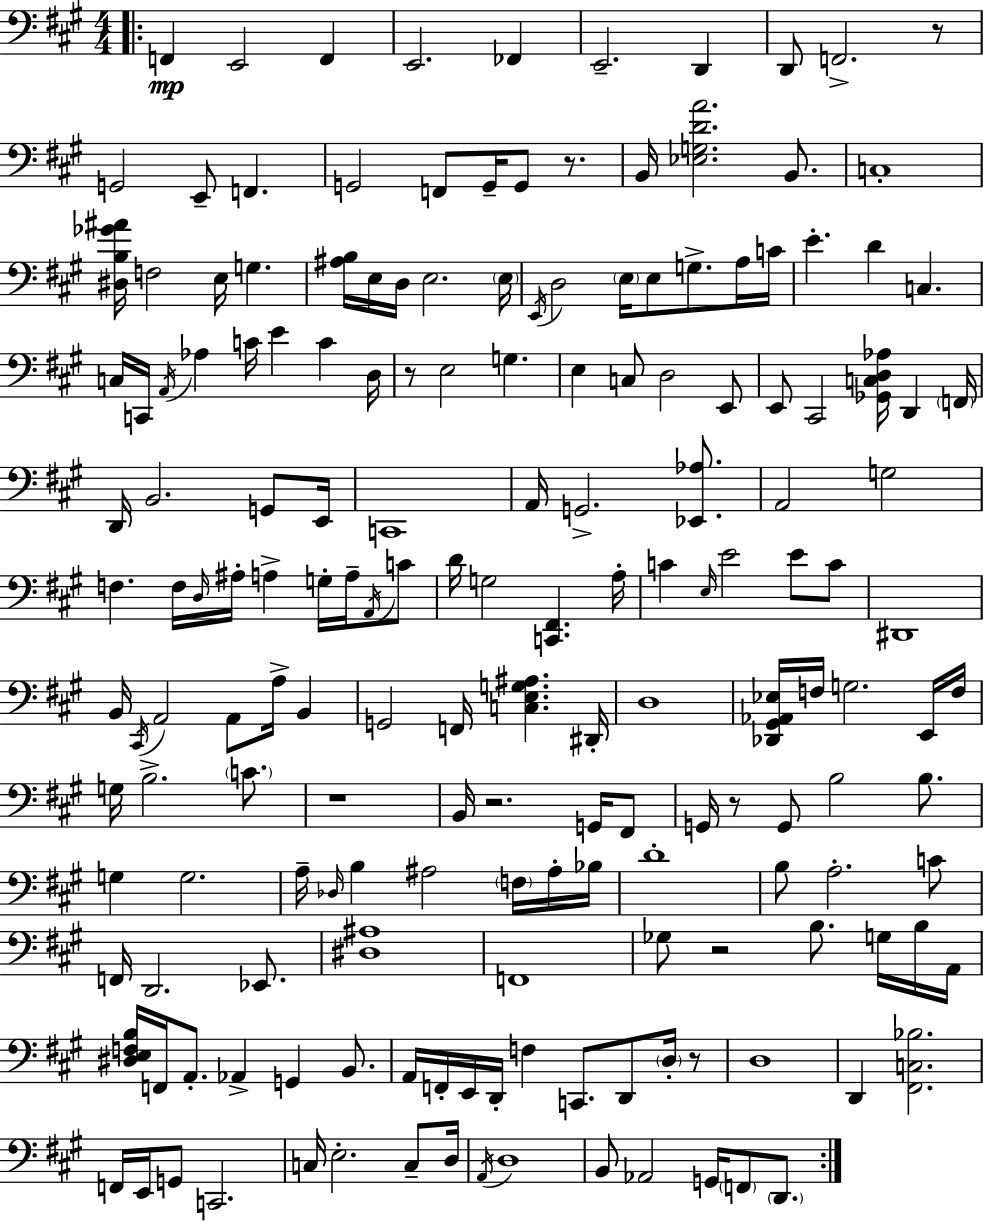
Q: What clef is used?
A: bass